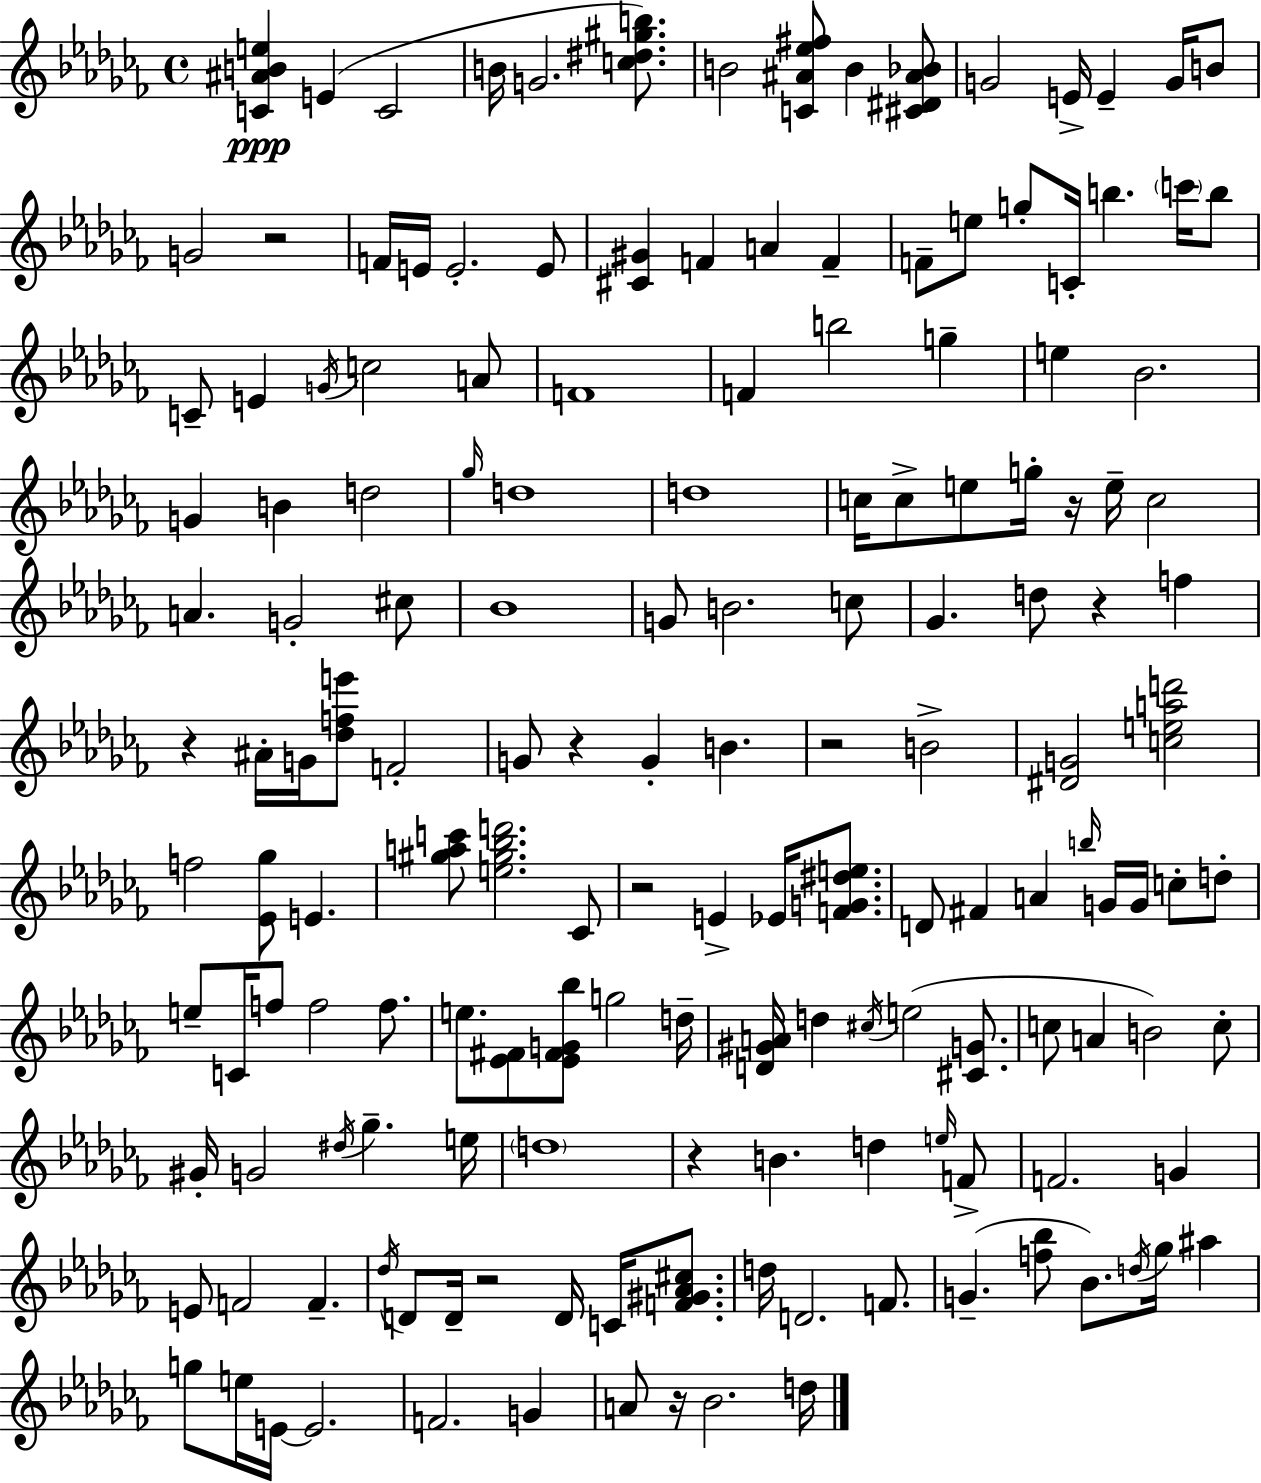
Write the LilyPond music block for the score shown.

{
  \clef treble
  \time 4/4
  \defaultTimeSignature
  \key aes \minor
  <c' ais' b' e''>4\ppp e'4( c'2 | b'16 g'2. <c'' dis'' gis'' b''>8.) | b'2 <c' ais' ees'' fis''>8 b'4 <cis' dis' ais' bes'>8 | g'2 e'16-> e'4-- g'16 b'8 | \break g'2 r2 | f'16 e'16 e'2.-. e'8 | <cis' gis'>4 f'4 a'4 f'4-- | f'8-- e''8 g''8-. c'16-. b''4. \parenthesize c'''16 b''8 | \break c'8-- e'4 \acciaccatura { g'16 } c''2 a'8 | f'1 | f'4 b''2 g''4-- | e''4 bes'2. | \break g'4 b'4 d''2 | \grace { ges''16 } d''1 | d''1 | c''16 c''8-> e''8 g''16-. r16 e''16-- c''2 | \break a'4. g'2-. cis''8 | bes'1 | g'8 b'2. c''8 | ges'4. d''8 r4 f''4 | \break r4 ais'16-. g'16 <des'' f'' e'''>8 f'2-. | g'8 r4 g'4-. b'4. | r2 b'2-> | <dis' g'>2 <c'' e'' a'' d'''>2 | \break f''2 <ees' ges''>8 e'4. | <gis'' a'' c'''>8 <e'' gis'' bes'' d'''>2. ces'8 | r2 e'4-> ees'16 <f' g' dis'' e''>8. | d'8 fis'4 a'4 \grace { b''16 } g'16 g'16 c''8-. d''8-. | \break e''8-- c'16 f''8 f''2 f''8. | e''8. <ees' fis'>8 <ees' fis' g' bes''>8 g''2 d''16-- | <d' gis' a'>16 d''4 \acciaccatura { cis''16 }( e''2 <cis' g'>8. | c''8 a'4 b'2) c''8-. | \break gis'16-. g'2 \acciaccatura { dis''16 } ges''4.-- e''16 | \parenthesize d''1 | r4 b'4. d''4 \grace { e''16 } f'8-> | f'2. g'4 | \break e'8 f'2 f'4.-- | \acciaccatura { des''16 } d'8 d'16-- r2 d'16 c'16 <f' gis' aes' cis''>8. | d''16 d'2. f'8. | g'4.--( <f'' bes''>8 bes'8.) \acciaccatura { d''16 } ges''16 ais''4 | \break g''8 e''16 e'16~ e'2. | f'2. g'4 | a'8 r16 bes'2. d''16 | \bar "|."
}